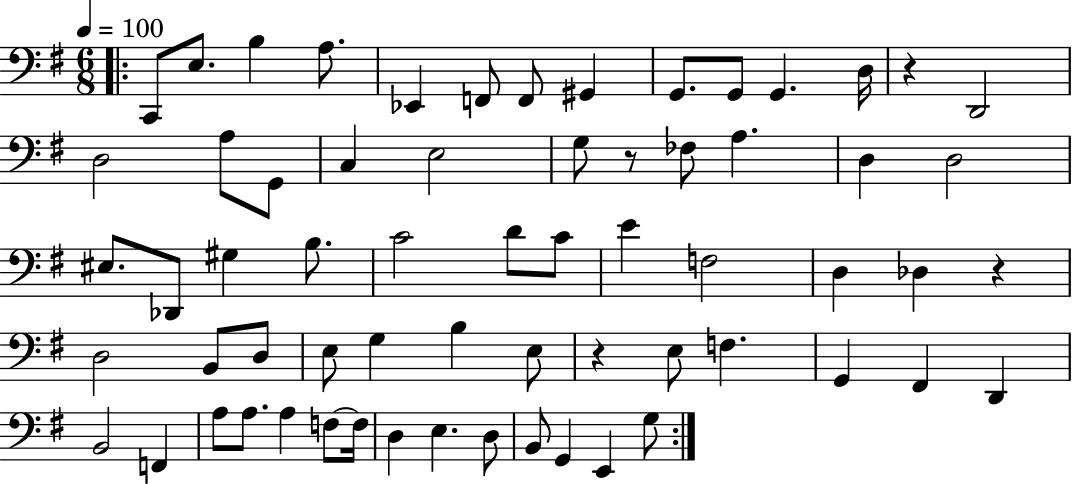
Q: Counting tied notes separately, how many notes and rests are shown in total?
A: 64